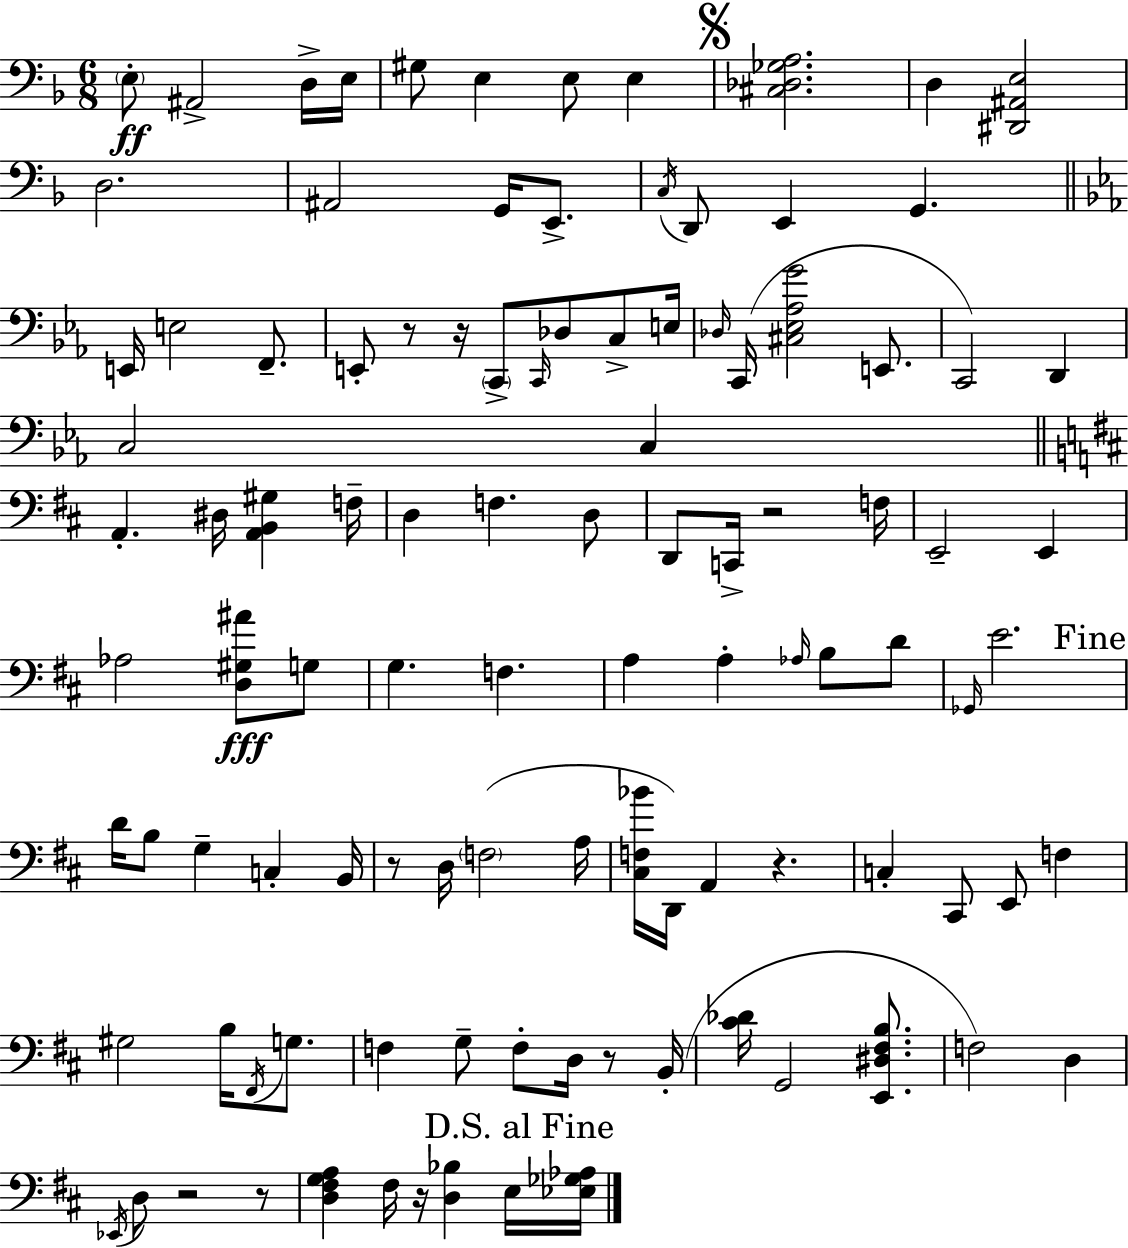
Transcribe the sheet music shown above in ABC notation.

X:1
T:
M:6/8
L:1/8
K:F clef=bass
!ff!.E, !accent!^A,,4 !accent!D,/2 E,/2 | ^G, E,2 E, E,2 !segno!| [^C,_D,_G,A,]6 | D,2 [^D,,^A,,E,]4 |
D,6 | ^A,,4 G,,/2 !accent!E,,3/2 | {/C,/2} D,, E,,2 G,,3 ||
K:Cm clef=bass
=E,,/2 =E,4 !tenuto!F,,3/2 | .=E,, z z/2 !accent!C,, {C,,/2} _D, !accent!C, =E,/2 | {_D,/2} (C,,/2 [^C,E,A,G]4 =E,,3/2 | C,,4) D,,2 |
C,4 C,2 ||
K:D clef=bass
.A,,3 ^D,/2 [A,,B,,^G,]2 !tenuto!=F,/2 | D,2 =F,3 D, | D,, !accent!=C,,/2 z4 =F,/2 | !tenuto!E,,4 E,,2 |
_A,4 !fff![D,^G,^A] =G, | G,3 =F,3 | A,2 .A,2 {_A,/2} B, D | {_G,,/2} E6 "^Fine"|
D/2 B, !tenuto!G,2 .=C,2 B,,/2 | z D,/2 (=F,4 A,/2 | [C,=F,_B]/2 D,,/2) A,,2 z3 | .=C,2 ^C,, E,, =F,2 |
^G,4 B,/2 {/F,,/2} =G,3/2 | =F,2 !tenuto!G, .=F, D,/2 z (.B,,/2 | [C_D]/2 G,,4 [E,,^D,F,B,]3/2 | =F,4) D,2 |
{/_E,,/2} D, z4 z | [D,F,G,A,]2 F,/2 z/2 [D,_B,]2 E,/2 [_E,_G,_A,]/2 "^D.S. al Fine"|]